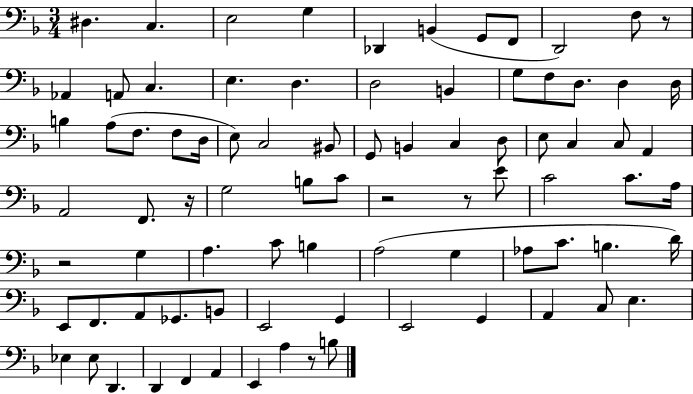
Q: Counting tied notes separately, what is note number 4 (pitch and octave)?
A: G3